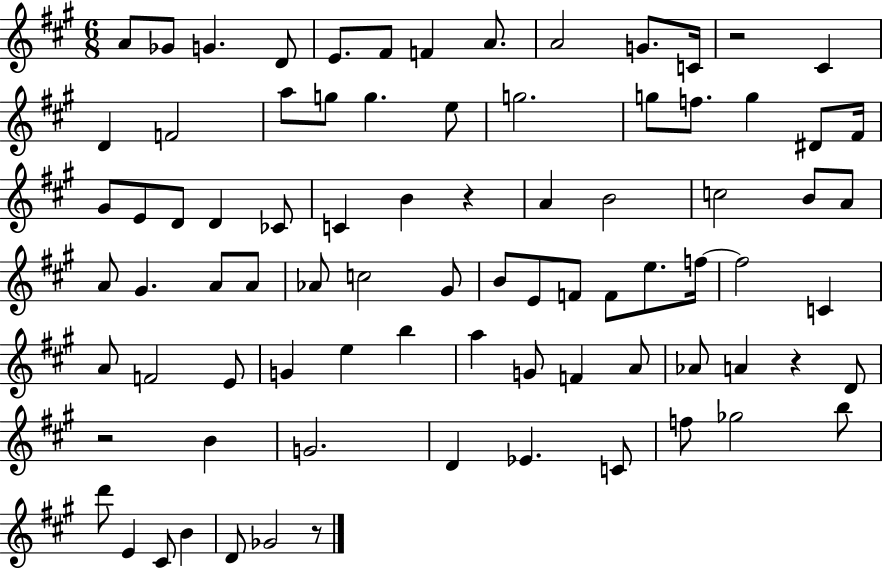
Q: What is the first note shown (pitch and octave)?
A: A4